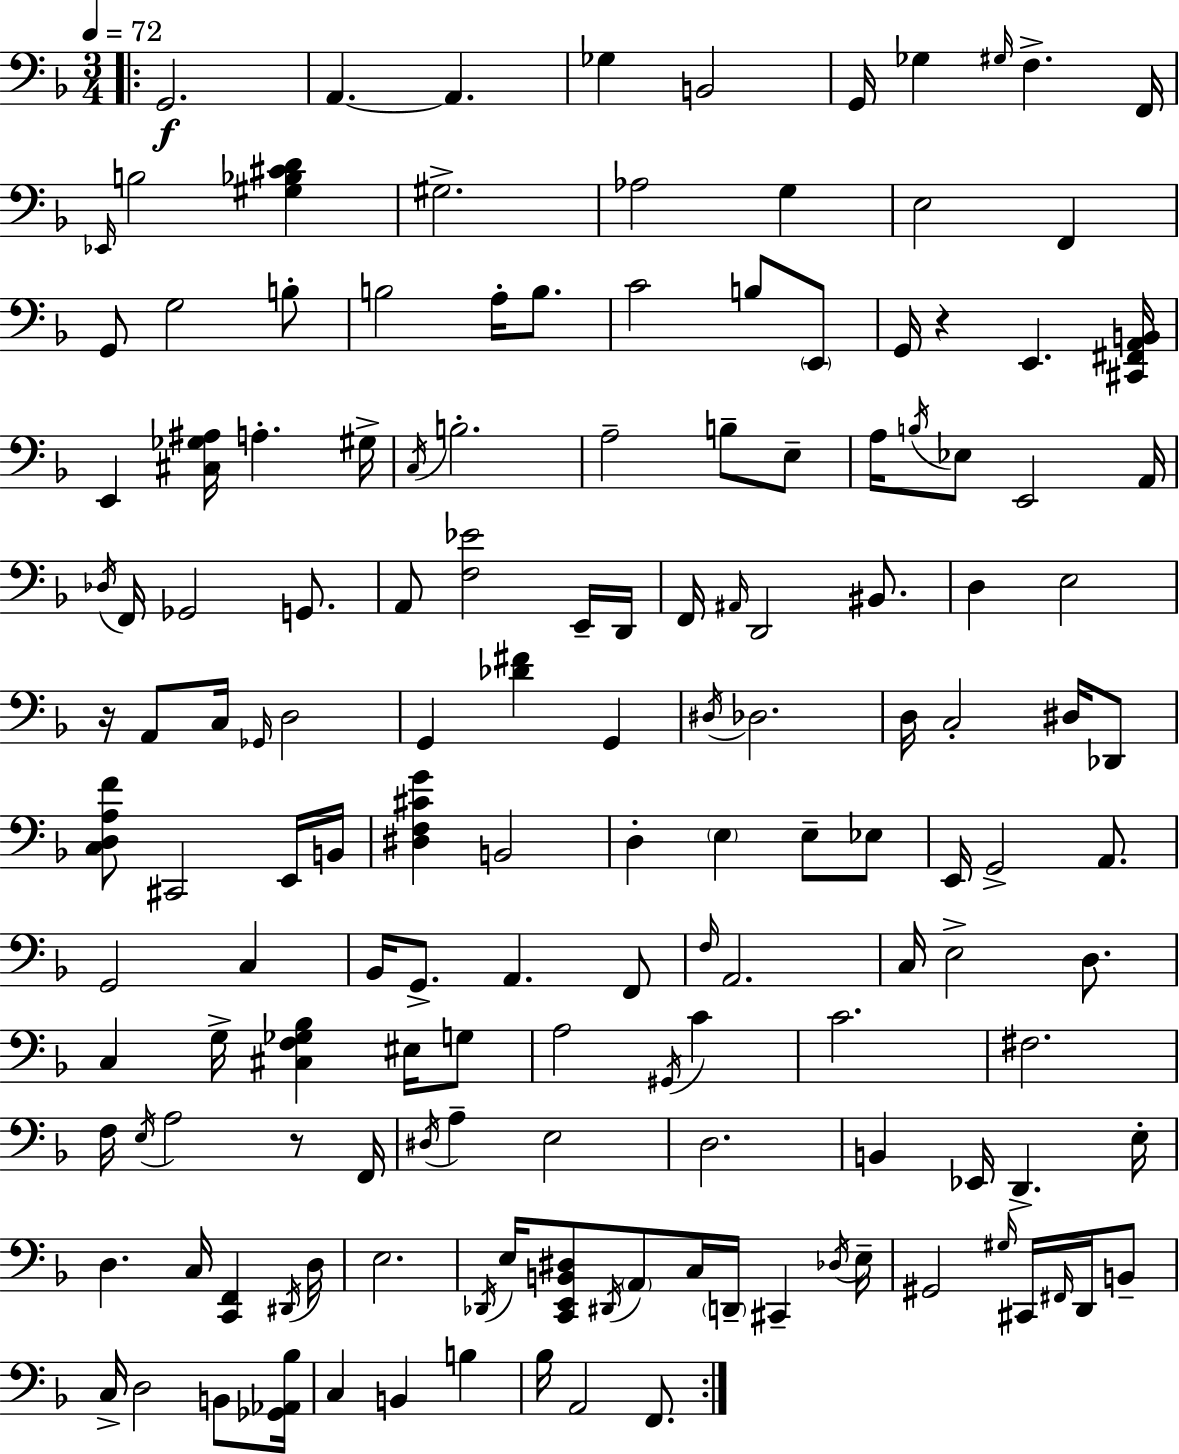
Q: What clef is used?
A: bass